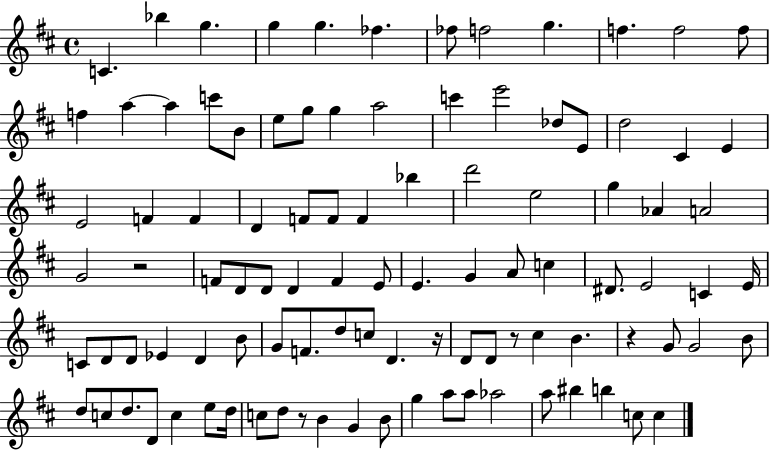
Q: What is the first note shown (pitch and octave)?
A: C4